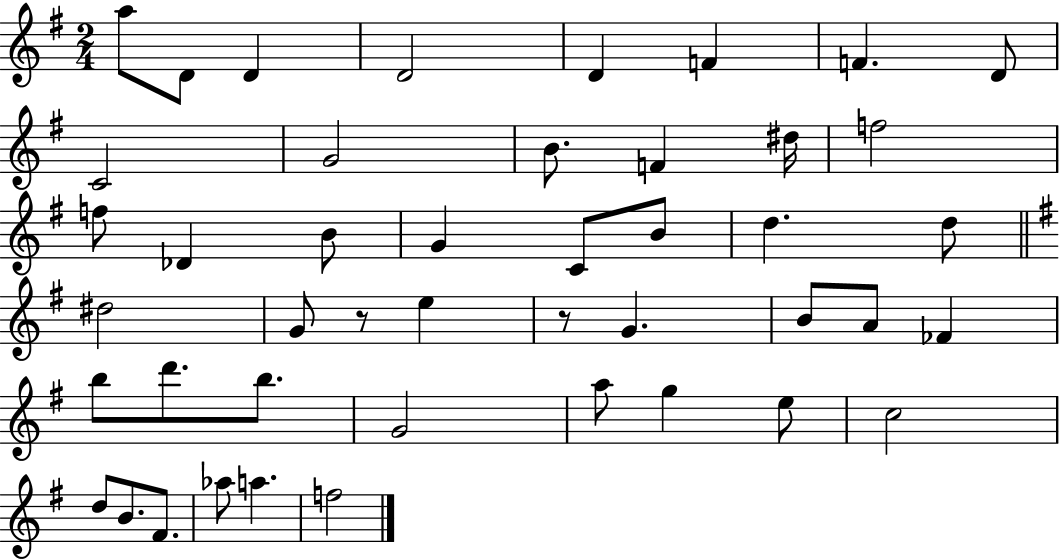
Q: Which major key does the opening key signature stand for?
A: G major